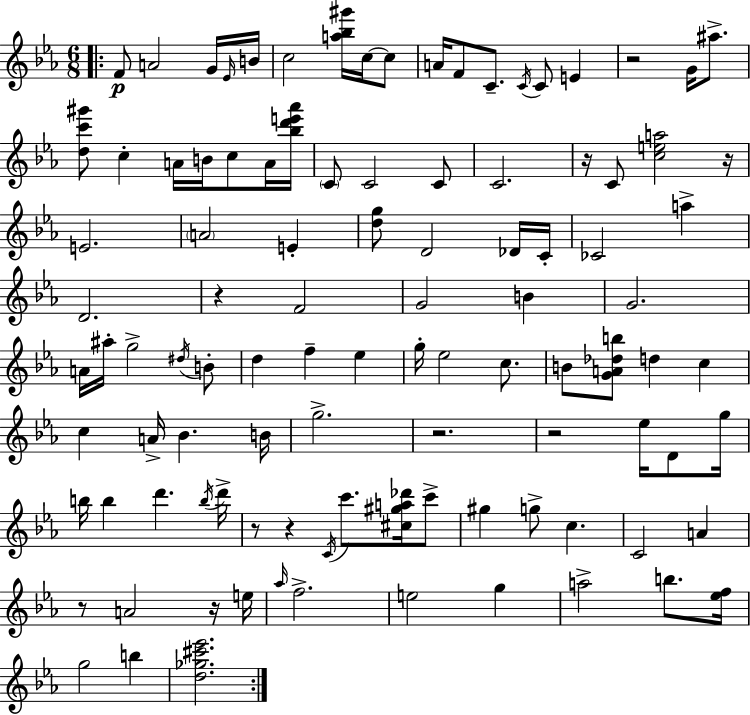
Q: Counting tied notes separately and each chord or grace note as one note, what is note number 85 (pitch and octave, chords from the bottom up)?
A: F5